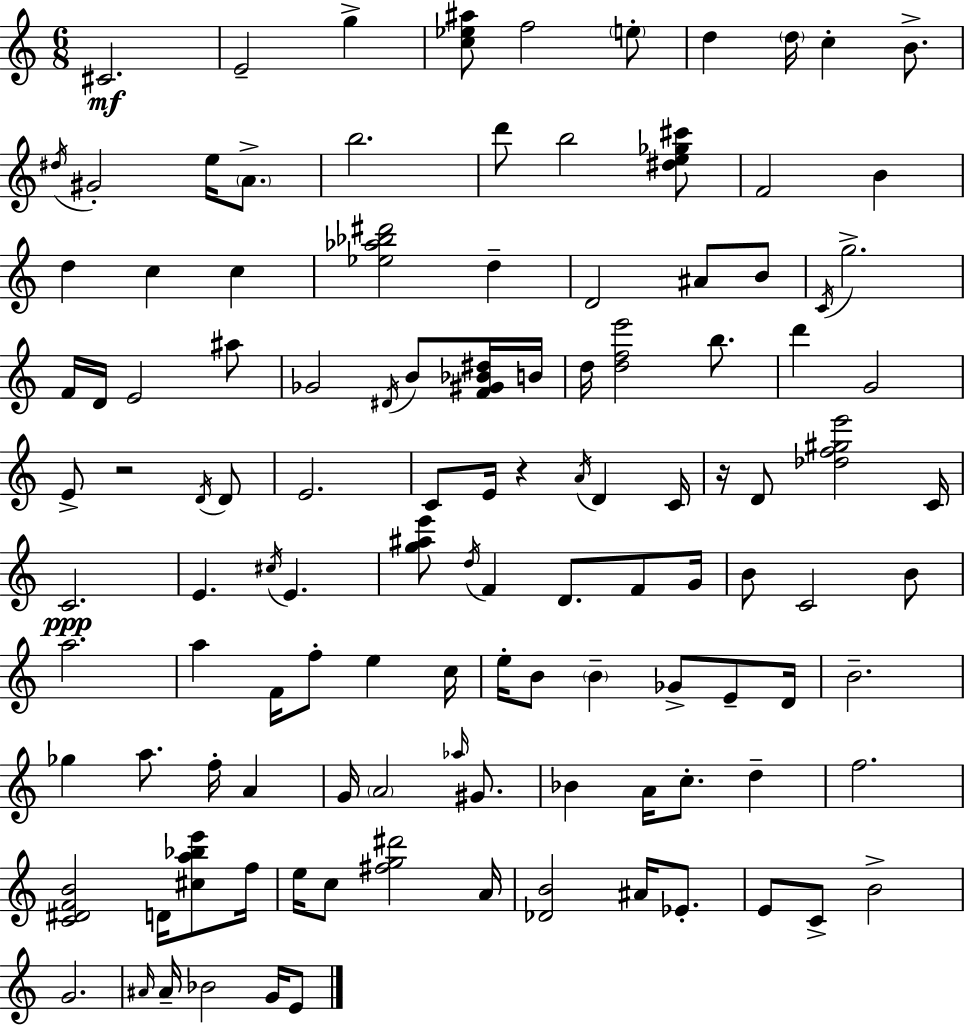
C#4/h. E4/h G5/q [C5,Eb5,A#5]/e F5/h E5/e D5/q D5/s C5/q B4/e. {D#5/s} G#4/h E5/s A4/e. B5/h. D6/e B5/h [D#5,E5,Gb5,C#6]/e F4/h B4/q D5/q C5/q C5/q [Eb5,Ab5,Bb5,D#6]/h D5/q D4/h A#4/e B4/e {C4/s} G5/h. F4/s D4/s E4/h A#5/e Gb4/h {D#4/s} B4/e [F4,G#4,Bb4,D#5]/s B4/s D5/s [D5,F5,E6]/h B5/e. D6/q G4/h E4/e R/h {D4/s} D4/e E4/h. C4/e E4/s R/q {A4/s} D4/q C4/s R/s D4/e [Db5,F5,G#5,E6]/h C4/s C4/h. E4/q. {C#5/s} E4/q. [G5,A#5,E6]/e {D5/s} F4/q D4/e. F4/e G4/s B4/e C4/h B4/e A5/h. A5/q F4/s F5/e E5/q C5/s E5/s B4/e B4/q Gb4/e E4/e D4/s B4/h. Gb5/q A5/e. F5/s A4/q G4/s A4/h {Ab5/s} G#4/e. Bb4/q A4/s C5/e. D5/q F5/h. [C4,D#4,F4,B4]/h D4/s [C#5,A5,Bb5,E6]/e F5/s E5/s C5/e [F#5,G5,D#6]/h A4/s [Db4,B4]/h A#4/s Eb4/e. E4/e C4/e B4/h G4/h. {A#4/s} A#4/s Bb4/h G4/s E4/e